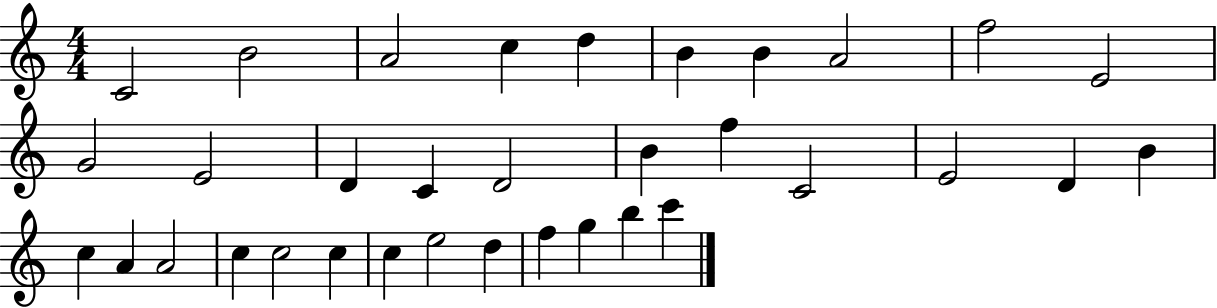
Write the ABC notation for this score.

X:1
T:
M:4/4
L:1/8
K:C
C4 B4 | A4 c2 d2 | B2 B2 A4 | f4 E4 |
G4 E4 | D2 C2 D4 | B2 f2 C4 | E4 D2 B2 |
c2 A2 A4 | c2 c4 c2 | c2 e4 d2 | f2 g2 b2 c'2 |]